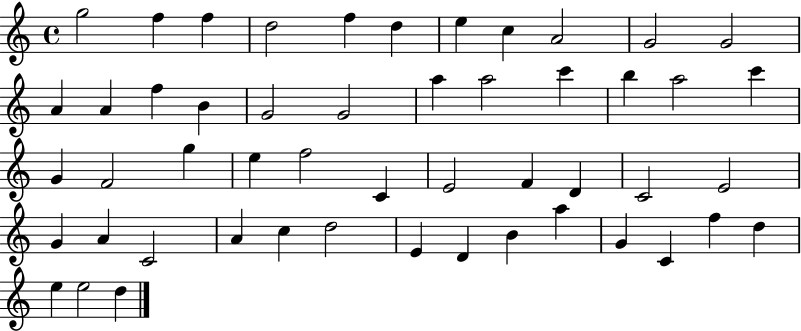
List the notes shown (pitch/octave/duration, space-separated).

G5/h F5/q F5/q D5/h F5/q D5/q E5/q C5/q A4/h G4/h G4/h A4/q A4/q F5/q B4/q G4/h G4/h A5/q A5/h C6/q B5/q A5/h C6/q G4/q F4/h G5/q E5/q F5/h C4/q E4/h F4/q D4/q C4/h E4/h G4/q A4/q C4/h A4/q C5/q D5/h E4/q D4/q B4/q A5/q G4/q C4/q F5/q D5/q E5/q E5/h D5/q